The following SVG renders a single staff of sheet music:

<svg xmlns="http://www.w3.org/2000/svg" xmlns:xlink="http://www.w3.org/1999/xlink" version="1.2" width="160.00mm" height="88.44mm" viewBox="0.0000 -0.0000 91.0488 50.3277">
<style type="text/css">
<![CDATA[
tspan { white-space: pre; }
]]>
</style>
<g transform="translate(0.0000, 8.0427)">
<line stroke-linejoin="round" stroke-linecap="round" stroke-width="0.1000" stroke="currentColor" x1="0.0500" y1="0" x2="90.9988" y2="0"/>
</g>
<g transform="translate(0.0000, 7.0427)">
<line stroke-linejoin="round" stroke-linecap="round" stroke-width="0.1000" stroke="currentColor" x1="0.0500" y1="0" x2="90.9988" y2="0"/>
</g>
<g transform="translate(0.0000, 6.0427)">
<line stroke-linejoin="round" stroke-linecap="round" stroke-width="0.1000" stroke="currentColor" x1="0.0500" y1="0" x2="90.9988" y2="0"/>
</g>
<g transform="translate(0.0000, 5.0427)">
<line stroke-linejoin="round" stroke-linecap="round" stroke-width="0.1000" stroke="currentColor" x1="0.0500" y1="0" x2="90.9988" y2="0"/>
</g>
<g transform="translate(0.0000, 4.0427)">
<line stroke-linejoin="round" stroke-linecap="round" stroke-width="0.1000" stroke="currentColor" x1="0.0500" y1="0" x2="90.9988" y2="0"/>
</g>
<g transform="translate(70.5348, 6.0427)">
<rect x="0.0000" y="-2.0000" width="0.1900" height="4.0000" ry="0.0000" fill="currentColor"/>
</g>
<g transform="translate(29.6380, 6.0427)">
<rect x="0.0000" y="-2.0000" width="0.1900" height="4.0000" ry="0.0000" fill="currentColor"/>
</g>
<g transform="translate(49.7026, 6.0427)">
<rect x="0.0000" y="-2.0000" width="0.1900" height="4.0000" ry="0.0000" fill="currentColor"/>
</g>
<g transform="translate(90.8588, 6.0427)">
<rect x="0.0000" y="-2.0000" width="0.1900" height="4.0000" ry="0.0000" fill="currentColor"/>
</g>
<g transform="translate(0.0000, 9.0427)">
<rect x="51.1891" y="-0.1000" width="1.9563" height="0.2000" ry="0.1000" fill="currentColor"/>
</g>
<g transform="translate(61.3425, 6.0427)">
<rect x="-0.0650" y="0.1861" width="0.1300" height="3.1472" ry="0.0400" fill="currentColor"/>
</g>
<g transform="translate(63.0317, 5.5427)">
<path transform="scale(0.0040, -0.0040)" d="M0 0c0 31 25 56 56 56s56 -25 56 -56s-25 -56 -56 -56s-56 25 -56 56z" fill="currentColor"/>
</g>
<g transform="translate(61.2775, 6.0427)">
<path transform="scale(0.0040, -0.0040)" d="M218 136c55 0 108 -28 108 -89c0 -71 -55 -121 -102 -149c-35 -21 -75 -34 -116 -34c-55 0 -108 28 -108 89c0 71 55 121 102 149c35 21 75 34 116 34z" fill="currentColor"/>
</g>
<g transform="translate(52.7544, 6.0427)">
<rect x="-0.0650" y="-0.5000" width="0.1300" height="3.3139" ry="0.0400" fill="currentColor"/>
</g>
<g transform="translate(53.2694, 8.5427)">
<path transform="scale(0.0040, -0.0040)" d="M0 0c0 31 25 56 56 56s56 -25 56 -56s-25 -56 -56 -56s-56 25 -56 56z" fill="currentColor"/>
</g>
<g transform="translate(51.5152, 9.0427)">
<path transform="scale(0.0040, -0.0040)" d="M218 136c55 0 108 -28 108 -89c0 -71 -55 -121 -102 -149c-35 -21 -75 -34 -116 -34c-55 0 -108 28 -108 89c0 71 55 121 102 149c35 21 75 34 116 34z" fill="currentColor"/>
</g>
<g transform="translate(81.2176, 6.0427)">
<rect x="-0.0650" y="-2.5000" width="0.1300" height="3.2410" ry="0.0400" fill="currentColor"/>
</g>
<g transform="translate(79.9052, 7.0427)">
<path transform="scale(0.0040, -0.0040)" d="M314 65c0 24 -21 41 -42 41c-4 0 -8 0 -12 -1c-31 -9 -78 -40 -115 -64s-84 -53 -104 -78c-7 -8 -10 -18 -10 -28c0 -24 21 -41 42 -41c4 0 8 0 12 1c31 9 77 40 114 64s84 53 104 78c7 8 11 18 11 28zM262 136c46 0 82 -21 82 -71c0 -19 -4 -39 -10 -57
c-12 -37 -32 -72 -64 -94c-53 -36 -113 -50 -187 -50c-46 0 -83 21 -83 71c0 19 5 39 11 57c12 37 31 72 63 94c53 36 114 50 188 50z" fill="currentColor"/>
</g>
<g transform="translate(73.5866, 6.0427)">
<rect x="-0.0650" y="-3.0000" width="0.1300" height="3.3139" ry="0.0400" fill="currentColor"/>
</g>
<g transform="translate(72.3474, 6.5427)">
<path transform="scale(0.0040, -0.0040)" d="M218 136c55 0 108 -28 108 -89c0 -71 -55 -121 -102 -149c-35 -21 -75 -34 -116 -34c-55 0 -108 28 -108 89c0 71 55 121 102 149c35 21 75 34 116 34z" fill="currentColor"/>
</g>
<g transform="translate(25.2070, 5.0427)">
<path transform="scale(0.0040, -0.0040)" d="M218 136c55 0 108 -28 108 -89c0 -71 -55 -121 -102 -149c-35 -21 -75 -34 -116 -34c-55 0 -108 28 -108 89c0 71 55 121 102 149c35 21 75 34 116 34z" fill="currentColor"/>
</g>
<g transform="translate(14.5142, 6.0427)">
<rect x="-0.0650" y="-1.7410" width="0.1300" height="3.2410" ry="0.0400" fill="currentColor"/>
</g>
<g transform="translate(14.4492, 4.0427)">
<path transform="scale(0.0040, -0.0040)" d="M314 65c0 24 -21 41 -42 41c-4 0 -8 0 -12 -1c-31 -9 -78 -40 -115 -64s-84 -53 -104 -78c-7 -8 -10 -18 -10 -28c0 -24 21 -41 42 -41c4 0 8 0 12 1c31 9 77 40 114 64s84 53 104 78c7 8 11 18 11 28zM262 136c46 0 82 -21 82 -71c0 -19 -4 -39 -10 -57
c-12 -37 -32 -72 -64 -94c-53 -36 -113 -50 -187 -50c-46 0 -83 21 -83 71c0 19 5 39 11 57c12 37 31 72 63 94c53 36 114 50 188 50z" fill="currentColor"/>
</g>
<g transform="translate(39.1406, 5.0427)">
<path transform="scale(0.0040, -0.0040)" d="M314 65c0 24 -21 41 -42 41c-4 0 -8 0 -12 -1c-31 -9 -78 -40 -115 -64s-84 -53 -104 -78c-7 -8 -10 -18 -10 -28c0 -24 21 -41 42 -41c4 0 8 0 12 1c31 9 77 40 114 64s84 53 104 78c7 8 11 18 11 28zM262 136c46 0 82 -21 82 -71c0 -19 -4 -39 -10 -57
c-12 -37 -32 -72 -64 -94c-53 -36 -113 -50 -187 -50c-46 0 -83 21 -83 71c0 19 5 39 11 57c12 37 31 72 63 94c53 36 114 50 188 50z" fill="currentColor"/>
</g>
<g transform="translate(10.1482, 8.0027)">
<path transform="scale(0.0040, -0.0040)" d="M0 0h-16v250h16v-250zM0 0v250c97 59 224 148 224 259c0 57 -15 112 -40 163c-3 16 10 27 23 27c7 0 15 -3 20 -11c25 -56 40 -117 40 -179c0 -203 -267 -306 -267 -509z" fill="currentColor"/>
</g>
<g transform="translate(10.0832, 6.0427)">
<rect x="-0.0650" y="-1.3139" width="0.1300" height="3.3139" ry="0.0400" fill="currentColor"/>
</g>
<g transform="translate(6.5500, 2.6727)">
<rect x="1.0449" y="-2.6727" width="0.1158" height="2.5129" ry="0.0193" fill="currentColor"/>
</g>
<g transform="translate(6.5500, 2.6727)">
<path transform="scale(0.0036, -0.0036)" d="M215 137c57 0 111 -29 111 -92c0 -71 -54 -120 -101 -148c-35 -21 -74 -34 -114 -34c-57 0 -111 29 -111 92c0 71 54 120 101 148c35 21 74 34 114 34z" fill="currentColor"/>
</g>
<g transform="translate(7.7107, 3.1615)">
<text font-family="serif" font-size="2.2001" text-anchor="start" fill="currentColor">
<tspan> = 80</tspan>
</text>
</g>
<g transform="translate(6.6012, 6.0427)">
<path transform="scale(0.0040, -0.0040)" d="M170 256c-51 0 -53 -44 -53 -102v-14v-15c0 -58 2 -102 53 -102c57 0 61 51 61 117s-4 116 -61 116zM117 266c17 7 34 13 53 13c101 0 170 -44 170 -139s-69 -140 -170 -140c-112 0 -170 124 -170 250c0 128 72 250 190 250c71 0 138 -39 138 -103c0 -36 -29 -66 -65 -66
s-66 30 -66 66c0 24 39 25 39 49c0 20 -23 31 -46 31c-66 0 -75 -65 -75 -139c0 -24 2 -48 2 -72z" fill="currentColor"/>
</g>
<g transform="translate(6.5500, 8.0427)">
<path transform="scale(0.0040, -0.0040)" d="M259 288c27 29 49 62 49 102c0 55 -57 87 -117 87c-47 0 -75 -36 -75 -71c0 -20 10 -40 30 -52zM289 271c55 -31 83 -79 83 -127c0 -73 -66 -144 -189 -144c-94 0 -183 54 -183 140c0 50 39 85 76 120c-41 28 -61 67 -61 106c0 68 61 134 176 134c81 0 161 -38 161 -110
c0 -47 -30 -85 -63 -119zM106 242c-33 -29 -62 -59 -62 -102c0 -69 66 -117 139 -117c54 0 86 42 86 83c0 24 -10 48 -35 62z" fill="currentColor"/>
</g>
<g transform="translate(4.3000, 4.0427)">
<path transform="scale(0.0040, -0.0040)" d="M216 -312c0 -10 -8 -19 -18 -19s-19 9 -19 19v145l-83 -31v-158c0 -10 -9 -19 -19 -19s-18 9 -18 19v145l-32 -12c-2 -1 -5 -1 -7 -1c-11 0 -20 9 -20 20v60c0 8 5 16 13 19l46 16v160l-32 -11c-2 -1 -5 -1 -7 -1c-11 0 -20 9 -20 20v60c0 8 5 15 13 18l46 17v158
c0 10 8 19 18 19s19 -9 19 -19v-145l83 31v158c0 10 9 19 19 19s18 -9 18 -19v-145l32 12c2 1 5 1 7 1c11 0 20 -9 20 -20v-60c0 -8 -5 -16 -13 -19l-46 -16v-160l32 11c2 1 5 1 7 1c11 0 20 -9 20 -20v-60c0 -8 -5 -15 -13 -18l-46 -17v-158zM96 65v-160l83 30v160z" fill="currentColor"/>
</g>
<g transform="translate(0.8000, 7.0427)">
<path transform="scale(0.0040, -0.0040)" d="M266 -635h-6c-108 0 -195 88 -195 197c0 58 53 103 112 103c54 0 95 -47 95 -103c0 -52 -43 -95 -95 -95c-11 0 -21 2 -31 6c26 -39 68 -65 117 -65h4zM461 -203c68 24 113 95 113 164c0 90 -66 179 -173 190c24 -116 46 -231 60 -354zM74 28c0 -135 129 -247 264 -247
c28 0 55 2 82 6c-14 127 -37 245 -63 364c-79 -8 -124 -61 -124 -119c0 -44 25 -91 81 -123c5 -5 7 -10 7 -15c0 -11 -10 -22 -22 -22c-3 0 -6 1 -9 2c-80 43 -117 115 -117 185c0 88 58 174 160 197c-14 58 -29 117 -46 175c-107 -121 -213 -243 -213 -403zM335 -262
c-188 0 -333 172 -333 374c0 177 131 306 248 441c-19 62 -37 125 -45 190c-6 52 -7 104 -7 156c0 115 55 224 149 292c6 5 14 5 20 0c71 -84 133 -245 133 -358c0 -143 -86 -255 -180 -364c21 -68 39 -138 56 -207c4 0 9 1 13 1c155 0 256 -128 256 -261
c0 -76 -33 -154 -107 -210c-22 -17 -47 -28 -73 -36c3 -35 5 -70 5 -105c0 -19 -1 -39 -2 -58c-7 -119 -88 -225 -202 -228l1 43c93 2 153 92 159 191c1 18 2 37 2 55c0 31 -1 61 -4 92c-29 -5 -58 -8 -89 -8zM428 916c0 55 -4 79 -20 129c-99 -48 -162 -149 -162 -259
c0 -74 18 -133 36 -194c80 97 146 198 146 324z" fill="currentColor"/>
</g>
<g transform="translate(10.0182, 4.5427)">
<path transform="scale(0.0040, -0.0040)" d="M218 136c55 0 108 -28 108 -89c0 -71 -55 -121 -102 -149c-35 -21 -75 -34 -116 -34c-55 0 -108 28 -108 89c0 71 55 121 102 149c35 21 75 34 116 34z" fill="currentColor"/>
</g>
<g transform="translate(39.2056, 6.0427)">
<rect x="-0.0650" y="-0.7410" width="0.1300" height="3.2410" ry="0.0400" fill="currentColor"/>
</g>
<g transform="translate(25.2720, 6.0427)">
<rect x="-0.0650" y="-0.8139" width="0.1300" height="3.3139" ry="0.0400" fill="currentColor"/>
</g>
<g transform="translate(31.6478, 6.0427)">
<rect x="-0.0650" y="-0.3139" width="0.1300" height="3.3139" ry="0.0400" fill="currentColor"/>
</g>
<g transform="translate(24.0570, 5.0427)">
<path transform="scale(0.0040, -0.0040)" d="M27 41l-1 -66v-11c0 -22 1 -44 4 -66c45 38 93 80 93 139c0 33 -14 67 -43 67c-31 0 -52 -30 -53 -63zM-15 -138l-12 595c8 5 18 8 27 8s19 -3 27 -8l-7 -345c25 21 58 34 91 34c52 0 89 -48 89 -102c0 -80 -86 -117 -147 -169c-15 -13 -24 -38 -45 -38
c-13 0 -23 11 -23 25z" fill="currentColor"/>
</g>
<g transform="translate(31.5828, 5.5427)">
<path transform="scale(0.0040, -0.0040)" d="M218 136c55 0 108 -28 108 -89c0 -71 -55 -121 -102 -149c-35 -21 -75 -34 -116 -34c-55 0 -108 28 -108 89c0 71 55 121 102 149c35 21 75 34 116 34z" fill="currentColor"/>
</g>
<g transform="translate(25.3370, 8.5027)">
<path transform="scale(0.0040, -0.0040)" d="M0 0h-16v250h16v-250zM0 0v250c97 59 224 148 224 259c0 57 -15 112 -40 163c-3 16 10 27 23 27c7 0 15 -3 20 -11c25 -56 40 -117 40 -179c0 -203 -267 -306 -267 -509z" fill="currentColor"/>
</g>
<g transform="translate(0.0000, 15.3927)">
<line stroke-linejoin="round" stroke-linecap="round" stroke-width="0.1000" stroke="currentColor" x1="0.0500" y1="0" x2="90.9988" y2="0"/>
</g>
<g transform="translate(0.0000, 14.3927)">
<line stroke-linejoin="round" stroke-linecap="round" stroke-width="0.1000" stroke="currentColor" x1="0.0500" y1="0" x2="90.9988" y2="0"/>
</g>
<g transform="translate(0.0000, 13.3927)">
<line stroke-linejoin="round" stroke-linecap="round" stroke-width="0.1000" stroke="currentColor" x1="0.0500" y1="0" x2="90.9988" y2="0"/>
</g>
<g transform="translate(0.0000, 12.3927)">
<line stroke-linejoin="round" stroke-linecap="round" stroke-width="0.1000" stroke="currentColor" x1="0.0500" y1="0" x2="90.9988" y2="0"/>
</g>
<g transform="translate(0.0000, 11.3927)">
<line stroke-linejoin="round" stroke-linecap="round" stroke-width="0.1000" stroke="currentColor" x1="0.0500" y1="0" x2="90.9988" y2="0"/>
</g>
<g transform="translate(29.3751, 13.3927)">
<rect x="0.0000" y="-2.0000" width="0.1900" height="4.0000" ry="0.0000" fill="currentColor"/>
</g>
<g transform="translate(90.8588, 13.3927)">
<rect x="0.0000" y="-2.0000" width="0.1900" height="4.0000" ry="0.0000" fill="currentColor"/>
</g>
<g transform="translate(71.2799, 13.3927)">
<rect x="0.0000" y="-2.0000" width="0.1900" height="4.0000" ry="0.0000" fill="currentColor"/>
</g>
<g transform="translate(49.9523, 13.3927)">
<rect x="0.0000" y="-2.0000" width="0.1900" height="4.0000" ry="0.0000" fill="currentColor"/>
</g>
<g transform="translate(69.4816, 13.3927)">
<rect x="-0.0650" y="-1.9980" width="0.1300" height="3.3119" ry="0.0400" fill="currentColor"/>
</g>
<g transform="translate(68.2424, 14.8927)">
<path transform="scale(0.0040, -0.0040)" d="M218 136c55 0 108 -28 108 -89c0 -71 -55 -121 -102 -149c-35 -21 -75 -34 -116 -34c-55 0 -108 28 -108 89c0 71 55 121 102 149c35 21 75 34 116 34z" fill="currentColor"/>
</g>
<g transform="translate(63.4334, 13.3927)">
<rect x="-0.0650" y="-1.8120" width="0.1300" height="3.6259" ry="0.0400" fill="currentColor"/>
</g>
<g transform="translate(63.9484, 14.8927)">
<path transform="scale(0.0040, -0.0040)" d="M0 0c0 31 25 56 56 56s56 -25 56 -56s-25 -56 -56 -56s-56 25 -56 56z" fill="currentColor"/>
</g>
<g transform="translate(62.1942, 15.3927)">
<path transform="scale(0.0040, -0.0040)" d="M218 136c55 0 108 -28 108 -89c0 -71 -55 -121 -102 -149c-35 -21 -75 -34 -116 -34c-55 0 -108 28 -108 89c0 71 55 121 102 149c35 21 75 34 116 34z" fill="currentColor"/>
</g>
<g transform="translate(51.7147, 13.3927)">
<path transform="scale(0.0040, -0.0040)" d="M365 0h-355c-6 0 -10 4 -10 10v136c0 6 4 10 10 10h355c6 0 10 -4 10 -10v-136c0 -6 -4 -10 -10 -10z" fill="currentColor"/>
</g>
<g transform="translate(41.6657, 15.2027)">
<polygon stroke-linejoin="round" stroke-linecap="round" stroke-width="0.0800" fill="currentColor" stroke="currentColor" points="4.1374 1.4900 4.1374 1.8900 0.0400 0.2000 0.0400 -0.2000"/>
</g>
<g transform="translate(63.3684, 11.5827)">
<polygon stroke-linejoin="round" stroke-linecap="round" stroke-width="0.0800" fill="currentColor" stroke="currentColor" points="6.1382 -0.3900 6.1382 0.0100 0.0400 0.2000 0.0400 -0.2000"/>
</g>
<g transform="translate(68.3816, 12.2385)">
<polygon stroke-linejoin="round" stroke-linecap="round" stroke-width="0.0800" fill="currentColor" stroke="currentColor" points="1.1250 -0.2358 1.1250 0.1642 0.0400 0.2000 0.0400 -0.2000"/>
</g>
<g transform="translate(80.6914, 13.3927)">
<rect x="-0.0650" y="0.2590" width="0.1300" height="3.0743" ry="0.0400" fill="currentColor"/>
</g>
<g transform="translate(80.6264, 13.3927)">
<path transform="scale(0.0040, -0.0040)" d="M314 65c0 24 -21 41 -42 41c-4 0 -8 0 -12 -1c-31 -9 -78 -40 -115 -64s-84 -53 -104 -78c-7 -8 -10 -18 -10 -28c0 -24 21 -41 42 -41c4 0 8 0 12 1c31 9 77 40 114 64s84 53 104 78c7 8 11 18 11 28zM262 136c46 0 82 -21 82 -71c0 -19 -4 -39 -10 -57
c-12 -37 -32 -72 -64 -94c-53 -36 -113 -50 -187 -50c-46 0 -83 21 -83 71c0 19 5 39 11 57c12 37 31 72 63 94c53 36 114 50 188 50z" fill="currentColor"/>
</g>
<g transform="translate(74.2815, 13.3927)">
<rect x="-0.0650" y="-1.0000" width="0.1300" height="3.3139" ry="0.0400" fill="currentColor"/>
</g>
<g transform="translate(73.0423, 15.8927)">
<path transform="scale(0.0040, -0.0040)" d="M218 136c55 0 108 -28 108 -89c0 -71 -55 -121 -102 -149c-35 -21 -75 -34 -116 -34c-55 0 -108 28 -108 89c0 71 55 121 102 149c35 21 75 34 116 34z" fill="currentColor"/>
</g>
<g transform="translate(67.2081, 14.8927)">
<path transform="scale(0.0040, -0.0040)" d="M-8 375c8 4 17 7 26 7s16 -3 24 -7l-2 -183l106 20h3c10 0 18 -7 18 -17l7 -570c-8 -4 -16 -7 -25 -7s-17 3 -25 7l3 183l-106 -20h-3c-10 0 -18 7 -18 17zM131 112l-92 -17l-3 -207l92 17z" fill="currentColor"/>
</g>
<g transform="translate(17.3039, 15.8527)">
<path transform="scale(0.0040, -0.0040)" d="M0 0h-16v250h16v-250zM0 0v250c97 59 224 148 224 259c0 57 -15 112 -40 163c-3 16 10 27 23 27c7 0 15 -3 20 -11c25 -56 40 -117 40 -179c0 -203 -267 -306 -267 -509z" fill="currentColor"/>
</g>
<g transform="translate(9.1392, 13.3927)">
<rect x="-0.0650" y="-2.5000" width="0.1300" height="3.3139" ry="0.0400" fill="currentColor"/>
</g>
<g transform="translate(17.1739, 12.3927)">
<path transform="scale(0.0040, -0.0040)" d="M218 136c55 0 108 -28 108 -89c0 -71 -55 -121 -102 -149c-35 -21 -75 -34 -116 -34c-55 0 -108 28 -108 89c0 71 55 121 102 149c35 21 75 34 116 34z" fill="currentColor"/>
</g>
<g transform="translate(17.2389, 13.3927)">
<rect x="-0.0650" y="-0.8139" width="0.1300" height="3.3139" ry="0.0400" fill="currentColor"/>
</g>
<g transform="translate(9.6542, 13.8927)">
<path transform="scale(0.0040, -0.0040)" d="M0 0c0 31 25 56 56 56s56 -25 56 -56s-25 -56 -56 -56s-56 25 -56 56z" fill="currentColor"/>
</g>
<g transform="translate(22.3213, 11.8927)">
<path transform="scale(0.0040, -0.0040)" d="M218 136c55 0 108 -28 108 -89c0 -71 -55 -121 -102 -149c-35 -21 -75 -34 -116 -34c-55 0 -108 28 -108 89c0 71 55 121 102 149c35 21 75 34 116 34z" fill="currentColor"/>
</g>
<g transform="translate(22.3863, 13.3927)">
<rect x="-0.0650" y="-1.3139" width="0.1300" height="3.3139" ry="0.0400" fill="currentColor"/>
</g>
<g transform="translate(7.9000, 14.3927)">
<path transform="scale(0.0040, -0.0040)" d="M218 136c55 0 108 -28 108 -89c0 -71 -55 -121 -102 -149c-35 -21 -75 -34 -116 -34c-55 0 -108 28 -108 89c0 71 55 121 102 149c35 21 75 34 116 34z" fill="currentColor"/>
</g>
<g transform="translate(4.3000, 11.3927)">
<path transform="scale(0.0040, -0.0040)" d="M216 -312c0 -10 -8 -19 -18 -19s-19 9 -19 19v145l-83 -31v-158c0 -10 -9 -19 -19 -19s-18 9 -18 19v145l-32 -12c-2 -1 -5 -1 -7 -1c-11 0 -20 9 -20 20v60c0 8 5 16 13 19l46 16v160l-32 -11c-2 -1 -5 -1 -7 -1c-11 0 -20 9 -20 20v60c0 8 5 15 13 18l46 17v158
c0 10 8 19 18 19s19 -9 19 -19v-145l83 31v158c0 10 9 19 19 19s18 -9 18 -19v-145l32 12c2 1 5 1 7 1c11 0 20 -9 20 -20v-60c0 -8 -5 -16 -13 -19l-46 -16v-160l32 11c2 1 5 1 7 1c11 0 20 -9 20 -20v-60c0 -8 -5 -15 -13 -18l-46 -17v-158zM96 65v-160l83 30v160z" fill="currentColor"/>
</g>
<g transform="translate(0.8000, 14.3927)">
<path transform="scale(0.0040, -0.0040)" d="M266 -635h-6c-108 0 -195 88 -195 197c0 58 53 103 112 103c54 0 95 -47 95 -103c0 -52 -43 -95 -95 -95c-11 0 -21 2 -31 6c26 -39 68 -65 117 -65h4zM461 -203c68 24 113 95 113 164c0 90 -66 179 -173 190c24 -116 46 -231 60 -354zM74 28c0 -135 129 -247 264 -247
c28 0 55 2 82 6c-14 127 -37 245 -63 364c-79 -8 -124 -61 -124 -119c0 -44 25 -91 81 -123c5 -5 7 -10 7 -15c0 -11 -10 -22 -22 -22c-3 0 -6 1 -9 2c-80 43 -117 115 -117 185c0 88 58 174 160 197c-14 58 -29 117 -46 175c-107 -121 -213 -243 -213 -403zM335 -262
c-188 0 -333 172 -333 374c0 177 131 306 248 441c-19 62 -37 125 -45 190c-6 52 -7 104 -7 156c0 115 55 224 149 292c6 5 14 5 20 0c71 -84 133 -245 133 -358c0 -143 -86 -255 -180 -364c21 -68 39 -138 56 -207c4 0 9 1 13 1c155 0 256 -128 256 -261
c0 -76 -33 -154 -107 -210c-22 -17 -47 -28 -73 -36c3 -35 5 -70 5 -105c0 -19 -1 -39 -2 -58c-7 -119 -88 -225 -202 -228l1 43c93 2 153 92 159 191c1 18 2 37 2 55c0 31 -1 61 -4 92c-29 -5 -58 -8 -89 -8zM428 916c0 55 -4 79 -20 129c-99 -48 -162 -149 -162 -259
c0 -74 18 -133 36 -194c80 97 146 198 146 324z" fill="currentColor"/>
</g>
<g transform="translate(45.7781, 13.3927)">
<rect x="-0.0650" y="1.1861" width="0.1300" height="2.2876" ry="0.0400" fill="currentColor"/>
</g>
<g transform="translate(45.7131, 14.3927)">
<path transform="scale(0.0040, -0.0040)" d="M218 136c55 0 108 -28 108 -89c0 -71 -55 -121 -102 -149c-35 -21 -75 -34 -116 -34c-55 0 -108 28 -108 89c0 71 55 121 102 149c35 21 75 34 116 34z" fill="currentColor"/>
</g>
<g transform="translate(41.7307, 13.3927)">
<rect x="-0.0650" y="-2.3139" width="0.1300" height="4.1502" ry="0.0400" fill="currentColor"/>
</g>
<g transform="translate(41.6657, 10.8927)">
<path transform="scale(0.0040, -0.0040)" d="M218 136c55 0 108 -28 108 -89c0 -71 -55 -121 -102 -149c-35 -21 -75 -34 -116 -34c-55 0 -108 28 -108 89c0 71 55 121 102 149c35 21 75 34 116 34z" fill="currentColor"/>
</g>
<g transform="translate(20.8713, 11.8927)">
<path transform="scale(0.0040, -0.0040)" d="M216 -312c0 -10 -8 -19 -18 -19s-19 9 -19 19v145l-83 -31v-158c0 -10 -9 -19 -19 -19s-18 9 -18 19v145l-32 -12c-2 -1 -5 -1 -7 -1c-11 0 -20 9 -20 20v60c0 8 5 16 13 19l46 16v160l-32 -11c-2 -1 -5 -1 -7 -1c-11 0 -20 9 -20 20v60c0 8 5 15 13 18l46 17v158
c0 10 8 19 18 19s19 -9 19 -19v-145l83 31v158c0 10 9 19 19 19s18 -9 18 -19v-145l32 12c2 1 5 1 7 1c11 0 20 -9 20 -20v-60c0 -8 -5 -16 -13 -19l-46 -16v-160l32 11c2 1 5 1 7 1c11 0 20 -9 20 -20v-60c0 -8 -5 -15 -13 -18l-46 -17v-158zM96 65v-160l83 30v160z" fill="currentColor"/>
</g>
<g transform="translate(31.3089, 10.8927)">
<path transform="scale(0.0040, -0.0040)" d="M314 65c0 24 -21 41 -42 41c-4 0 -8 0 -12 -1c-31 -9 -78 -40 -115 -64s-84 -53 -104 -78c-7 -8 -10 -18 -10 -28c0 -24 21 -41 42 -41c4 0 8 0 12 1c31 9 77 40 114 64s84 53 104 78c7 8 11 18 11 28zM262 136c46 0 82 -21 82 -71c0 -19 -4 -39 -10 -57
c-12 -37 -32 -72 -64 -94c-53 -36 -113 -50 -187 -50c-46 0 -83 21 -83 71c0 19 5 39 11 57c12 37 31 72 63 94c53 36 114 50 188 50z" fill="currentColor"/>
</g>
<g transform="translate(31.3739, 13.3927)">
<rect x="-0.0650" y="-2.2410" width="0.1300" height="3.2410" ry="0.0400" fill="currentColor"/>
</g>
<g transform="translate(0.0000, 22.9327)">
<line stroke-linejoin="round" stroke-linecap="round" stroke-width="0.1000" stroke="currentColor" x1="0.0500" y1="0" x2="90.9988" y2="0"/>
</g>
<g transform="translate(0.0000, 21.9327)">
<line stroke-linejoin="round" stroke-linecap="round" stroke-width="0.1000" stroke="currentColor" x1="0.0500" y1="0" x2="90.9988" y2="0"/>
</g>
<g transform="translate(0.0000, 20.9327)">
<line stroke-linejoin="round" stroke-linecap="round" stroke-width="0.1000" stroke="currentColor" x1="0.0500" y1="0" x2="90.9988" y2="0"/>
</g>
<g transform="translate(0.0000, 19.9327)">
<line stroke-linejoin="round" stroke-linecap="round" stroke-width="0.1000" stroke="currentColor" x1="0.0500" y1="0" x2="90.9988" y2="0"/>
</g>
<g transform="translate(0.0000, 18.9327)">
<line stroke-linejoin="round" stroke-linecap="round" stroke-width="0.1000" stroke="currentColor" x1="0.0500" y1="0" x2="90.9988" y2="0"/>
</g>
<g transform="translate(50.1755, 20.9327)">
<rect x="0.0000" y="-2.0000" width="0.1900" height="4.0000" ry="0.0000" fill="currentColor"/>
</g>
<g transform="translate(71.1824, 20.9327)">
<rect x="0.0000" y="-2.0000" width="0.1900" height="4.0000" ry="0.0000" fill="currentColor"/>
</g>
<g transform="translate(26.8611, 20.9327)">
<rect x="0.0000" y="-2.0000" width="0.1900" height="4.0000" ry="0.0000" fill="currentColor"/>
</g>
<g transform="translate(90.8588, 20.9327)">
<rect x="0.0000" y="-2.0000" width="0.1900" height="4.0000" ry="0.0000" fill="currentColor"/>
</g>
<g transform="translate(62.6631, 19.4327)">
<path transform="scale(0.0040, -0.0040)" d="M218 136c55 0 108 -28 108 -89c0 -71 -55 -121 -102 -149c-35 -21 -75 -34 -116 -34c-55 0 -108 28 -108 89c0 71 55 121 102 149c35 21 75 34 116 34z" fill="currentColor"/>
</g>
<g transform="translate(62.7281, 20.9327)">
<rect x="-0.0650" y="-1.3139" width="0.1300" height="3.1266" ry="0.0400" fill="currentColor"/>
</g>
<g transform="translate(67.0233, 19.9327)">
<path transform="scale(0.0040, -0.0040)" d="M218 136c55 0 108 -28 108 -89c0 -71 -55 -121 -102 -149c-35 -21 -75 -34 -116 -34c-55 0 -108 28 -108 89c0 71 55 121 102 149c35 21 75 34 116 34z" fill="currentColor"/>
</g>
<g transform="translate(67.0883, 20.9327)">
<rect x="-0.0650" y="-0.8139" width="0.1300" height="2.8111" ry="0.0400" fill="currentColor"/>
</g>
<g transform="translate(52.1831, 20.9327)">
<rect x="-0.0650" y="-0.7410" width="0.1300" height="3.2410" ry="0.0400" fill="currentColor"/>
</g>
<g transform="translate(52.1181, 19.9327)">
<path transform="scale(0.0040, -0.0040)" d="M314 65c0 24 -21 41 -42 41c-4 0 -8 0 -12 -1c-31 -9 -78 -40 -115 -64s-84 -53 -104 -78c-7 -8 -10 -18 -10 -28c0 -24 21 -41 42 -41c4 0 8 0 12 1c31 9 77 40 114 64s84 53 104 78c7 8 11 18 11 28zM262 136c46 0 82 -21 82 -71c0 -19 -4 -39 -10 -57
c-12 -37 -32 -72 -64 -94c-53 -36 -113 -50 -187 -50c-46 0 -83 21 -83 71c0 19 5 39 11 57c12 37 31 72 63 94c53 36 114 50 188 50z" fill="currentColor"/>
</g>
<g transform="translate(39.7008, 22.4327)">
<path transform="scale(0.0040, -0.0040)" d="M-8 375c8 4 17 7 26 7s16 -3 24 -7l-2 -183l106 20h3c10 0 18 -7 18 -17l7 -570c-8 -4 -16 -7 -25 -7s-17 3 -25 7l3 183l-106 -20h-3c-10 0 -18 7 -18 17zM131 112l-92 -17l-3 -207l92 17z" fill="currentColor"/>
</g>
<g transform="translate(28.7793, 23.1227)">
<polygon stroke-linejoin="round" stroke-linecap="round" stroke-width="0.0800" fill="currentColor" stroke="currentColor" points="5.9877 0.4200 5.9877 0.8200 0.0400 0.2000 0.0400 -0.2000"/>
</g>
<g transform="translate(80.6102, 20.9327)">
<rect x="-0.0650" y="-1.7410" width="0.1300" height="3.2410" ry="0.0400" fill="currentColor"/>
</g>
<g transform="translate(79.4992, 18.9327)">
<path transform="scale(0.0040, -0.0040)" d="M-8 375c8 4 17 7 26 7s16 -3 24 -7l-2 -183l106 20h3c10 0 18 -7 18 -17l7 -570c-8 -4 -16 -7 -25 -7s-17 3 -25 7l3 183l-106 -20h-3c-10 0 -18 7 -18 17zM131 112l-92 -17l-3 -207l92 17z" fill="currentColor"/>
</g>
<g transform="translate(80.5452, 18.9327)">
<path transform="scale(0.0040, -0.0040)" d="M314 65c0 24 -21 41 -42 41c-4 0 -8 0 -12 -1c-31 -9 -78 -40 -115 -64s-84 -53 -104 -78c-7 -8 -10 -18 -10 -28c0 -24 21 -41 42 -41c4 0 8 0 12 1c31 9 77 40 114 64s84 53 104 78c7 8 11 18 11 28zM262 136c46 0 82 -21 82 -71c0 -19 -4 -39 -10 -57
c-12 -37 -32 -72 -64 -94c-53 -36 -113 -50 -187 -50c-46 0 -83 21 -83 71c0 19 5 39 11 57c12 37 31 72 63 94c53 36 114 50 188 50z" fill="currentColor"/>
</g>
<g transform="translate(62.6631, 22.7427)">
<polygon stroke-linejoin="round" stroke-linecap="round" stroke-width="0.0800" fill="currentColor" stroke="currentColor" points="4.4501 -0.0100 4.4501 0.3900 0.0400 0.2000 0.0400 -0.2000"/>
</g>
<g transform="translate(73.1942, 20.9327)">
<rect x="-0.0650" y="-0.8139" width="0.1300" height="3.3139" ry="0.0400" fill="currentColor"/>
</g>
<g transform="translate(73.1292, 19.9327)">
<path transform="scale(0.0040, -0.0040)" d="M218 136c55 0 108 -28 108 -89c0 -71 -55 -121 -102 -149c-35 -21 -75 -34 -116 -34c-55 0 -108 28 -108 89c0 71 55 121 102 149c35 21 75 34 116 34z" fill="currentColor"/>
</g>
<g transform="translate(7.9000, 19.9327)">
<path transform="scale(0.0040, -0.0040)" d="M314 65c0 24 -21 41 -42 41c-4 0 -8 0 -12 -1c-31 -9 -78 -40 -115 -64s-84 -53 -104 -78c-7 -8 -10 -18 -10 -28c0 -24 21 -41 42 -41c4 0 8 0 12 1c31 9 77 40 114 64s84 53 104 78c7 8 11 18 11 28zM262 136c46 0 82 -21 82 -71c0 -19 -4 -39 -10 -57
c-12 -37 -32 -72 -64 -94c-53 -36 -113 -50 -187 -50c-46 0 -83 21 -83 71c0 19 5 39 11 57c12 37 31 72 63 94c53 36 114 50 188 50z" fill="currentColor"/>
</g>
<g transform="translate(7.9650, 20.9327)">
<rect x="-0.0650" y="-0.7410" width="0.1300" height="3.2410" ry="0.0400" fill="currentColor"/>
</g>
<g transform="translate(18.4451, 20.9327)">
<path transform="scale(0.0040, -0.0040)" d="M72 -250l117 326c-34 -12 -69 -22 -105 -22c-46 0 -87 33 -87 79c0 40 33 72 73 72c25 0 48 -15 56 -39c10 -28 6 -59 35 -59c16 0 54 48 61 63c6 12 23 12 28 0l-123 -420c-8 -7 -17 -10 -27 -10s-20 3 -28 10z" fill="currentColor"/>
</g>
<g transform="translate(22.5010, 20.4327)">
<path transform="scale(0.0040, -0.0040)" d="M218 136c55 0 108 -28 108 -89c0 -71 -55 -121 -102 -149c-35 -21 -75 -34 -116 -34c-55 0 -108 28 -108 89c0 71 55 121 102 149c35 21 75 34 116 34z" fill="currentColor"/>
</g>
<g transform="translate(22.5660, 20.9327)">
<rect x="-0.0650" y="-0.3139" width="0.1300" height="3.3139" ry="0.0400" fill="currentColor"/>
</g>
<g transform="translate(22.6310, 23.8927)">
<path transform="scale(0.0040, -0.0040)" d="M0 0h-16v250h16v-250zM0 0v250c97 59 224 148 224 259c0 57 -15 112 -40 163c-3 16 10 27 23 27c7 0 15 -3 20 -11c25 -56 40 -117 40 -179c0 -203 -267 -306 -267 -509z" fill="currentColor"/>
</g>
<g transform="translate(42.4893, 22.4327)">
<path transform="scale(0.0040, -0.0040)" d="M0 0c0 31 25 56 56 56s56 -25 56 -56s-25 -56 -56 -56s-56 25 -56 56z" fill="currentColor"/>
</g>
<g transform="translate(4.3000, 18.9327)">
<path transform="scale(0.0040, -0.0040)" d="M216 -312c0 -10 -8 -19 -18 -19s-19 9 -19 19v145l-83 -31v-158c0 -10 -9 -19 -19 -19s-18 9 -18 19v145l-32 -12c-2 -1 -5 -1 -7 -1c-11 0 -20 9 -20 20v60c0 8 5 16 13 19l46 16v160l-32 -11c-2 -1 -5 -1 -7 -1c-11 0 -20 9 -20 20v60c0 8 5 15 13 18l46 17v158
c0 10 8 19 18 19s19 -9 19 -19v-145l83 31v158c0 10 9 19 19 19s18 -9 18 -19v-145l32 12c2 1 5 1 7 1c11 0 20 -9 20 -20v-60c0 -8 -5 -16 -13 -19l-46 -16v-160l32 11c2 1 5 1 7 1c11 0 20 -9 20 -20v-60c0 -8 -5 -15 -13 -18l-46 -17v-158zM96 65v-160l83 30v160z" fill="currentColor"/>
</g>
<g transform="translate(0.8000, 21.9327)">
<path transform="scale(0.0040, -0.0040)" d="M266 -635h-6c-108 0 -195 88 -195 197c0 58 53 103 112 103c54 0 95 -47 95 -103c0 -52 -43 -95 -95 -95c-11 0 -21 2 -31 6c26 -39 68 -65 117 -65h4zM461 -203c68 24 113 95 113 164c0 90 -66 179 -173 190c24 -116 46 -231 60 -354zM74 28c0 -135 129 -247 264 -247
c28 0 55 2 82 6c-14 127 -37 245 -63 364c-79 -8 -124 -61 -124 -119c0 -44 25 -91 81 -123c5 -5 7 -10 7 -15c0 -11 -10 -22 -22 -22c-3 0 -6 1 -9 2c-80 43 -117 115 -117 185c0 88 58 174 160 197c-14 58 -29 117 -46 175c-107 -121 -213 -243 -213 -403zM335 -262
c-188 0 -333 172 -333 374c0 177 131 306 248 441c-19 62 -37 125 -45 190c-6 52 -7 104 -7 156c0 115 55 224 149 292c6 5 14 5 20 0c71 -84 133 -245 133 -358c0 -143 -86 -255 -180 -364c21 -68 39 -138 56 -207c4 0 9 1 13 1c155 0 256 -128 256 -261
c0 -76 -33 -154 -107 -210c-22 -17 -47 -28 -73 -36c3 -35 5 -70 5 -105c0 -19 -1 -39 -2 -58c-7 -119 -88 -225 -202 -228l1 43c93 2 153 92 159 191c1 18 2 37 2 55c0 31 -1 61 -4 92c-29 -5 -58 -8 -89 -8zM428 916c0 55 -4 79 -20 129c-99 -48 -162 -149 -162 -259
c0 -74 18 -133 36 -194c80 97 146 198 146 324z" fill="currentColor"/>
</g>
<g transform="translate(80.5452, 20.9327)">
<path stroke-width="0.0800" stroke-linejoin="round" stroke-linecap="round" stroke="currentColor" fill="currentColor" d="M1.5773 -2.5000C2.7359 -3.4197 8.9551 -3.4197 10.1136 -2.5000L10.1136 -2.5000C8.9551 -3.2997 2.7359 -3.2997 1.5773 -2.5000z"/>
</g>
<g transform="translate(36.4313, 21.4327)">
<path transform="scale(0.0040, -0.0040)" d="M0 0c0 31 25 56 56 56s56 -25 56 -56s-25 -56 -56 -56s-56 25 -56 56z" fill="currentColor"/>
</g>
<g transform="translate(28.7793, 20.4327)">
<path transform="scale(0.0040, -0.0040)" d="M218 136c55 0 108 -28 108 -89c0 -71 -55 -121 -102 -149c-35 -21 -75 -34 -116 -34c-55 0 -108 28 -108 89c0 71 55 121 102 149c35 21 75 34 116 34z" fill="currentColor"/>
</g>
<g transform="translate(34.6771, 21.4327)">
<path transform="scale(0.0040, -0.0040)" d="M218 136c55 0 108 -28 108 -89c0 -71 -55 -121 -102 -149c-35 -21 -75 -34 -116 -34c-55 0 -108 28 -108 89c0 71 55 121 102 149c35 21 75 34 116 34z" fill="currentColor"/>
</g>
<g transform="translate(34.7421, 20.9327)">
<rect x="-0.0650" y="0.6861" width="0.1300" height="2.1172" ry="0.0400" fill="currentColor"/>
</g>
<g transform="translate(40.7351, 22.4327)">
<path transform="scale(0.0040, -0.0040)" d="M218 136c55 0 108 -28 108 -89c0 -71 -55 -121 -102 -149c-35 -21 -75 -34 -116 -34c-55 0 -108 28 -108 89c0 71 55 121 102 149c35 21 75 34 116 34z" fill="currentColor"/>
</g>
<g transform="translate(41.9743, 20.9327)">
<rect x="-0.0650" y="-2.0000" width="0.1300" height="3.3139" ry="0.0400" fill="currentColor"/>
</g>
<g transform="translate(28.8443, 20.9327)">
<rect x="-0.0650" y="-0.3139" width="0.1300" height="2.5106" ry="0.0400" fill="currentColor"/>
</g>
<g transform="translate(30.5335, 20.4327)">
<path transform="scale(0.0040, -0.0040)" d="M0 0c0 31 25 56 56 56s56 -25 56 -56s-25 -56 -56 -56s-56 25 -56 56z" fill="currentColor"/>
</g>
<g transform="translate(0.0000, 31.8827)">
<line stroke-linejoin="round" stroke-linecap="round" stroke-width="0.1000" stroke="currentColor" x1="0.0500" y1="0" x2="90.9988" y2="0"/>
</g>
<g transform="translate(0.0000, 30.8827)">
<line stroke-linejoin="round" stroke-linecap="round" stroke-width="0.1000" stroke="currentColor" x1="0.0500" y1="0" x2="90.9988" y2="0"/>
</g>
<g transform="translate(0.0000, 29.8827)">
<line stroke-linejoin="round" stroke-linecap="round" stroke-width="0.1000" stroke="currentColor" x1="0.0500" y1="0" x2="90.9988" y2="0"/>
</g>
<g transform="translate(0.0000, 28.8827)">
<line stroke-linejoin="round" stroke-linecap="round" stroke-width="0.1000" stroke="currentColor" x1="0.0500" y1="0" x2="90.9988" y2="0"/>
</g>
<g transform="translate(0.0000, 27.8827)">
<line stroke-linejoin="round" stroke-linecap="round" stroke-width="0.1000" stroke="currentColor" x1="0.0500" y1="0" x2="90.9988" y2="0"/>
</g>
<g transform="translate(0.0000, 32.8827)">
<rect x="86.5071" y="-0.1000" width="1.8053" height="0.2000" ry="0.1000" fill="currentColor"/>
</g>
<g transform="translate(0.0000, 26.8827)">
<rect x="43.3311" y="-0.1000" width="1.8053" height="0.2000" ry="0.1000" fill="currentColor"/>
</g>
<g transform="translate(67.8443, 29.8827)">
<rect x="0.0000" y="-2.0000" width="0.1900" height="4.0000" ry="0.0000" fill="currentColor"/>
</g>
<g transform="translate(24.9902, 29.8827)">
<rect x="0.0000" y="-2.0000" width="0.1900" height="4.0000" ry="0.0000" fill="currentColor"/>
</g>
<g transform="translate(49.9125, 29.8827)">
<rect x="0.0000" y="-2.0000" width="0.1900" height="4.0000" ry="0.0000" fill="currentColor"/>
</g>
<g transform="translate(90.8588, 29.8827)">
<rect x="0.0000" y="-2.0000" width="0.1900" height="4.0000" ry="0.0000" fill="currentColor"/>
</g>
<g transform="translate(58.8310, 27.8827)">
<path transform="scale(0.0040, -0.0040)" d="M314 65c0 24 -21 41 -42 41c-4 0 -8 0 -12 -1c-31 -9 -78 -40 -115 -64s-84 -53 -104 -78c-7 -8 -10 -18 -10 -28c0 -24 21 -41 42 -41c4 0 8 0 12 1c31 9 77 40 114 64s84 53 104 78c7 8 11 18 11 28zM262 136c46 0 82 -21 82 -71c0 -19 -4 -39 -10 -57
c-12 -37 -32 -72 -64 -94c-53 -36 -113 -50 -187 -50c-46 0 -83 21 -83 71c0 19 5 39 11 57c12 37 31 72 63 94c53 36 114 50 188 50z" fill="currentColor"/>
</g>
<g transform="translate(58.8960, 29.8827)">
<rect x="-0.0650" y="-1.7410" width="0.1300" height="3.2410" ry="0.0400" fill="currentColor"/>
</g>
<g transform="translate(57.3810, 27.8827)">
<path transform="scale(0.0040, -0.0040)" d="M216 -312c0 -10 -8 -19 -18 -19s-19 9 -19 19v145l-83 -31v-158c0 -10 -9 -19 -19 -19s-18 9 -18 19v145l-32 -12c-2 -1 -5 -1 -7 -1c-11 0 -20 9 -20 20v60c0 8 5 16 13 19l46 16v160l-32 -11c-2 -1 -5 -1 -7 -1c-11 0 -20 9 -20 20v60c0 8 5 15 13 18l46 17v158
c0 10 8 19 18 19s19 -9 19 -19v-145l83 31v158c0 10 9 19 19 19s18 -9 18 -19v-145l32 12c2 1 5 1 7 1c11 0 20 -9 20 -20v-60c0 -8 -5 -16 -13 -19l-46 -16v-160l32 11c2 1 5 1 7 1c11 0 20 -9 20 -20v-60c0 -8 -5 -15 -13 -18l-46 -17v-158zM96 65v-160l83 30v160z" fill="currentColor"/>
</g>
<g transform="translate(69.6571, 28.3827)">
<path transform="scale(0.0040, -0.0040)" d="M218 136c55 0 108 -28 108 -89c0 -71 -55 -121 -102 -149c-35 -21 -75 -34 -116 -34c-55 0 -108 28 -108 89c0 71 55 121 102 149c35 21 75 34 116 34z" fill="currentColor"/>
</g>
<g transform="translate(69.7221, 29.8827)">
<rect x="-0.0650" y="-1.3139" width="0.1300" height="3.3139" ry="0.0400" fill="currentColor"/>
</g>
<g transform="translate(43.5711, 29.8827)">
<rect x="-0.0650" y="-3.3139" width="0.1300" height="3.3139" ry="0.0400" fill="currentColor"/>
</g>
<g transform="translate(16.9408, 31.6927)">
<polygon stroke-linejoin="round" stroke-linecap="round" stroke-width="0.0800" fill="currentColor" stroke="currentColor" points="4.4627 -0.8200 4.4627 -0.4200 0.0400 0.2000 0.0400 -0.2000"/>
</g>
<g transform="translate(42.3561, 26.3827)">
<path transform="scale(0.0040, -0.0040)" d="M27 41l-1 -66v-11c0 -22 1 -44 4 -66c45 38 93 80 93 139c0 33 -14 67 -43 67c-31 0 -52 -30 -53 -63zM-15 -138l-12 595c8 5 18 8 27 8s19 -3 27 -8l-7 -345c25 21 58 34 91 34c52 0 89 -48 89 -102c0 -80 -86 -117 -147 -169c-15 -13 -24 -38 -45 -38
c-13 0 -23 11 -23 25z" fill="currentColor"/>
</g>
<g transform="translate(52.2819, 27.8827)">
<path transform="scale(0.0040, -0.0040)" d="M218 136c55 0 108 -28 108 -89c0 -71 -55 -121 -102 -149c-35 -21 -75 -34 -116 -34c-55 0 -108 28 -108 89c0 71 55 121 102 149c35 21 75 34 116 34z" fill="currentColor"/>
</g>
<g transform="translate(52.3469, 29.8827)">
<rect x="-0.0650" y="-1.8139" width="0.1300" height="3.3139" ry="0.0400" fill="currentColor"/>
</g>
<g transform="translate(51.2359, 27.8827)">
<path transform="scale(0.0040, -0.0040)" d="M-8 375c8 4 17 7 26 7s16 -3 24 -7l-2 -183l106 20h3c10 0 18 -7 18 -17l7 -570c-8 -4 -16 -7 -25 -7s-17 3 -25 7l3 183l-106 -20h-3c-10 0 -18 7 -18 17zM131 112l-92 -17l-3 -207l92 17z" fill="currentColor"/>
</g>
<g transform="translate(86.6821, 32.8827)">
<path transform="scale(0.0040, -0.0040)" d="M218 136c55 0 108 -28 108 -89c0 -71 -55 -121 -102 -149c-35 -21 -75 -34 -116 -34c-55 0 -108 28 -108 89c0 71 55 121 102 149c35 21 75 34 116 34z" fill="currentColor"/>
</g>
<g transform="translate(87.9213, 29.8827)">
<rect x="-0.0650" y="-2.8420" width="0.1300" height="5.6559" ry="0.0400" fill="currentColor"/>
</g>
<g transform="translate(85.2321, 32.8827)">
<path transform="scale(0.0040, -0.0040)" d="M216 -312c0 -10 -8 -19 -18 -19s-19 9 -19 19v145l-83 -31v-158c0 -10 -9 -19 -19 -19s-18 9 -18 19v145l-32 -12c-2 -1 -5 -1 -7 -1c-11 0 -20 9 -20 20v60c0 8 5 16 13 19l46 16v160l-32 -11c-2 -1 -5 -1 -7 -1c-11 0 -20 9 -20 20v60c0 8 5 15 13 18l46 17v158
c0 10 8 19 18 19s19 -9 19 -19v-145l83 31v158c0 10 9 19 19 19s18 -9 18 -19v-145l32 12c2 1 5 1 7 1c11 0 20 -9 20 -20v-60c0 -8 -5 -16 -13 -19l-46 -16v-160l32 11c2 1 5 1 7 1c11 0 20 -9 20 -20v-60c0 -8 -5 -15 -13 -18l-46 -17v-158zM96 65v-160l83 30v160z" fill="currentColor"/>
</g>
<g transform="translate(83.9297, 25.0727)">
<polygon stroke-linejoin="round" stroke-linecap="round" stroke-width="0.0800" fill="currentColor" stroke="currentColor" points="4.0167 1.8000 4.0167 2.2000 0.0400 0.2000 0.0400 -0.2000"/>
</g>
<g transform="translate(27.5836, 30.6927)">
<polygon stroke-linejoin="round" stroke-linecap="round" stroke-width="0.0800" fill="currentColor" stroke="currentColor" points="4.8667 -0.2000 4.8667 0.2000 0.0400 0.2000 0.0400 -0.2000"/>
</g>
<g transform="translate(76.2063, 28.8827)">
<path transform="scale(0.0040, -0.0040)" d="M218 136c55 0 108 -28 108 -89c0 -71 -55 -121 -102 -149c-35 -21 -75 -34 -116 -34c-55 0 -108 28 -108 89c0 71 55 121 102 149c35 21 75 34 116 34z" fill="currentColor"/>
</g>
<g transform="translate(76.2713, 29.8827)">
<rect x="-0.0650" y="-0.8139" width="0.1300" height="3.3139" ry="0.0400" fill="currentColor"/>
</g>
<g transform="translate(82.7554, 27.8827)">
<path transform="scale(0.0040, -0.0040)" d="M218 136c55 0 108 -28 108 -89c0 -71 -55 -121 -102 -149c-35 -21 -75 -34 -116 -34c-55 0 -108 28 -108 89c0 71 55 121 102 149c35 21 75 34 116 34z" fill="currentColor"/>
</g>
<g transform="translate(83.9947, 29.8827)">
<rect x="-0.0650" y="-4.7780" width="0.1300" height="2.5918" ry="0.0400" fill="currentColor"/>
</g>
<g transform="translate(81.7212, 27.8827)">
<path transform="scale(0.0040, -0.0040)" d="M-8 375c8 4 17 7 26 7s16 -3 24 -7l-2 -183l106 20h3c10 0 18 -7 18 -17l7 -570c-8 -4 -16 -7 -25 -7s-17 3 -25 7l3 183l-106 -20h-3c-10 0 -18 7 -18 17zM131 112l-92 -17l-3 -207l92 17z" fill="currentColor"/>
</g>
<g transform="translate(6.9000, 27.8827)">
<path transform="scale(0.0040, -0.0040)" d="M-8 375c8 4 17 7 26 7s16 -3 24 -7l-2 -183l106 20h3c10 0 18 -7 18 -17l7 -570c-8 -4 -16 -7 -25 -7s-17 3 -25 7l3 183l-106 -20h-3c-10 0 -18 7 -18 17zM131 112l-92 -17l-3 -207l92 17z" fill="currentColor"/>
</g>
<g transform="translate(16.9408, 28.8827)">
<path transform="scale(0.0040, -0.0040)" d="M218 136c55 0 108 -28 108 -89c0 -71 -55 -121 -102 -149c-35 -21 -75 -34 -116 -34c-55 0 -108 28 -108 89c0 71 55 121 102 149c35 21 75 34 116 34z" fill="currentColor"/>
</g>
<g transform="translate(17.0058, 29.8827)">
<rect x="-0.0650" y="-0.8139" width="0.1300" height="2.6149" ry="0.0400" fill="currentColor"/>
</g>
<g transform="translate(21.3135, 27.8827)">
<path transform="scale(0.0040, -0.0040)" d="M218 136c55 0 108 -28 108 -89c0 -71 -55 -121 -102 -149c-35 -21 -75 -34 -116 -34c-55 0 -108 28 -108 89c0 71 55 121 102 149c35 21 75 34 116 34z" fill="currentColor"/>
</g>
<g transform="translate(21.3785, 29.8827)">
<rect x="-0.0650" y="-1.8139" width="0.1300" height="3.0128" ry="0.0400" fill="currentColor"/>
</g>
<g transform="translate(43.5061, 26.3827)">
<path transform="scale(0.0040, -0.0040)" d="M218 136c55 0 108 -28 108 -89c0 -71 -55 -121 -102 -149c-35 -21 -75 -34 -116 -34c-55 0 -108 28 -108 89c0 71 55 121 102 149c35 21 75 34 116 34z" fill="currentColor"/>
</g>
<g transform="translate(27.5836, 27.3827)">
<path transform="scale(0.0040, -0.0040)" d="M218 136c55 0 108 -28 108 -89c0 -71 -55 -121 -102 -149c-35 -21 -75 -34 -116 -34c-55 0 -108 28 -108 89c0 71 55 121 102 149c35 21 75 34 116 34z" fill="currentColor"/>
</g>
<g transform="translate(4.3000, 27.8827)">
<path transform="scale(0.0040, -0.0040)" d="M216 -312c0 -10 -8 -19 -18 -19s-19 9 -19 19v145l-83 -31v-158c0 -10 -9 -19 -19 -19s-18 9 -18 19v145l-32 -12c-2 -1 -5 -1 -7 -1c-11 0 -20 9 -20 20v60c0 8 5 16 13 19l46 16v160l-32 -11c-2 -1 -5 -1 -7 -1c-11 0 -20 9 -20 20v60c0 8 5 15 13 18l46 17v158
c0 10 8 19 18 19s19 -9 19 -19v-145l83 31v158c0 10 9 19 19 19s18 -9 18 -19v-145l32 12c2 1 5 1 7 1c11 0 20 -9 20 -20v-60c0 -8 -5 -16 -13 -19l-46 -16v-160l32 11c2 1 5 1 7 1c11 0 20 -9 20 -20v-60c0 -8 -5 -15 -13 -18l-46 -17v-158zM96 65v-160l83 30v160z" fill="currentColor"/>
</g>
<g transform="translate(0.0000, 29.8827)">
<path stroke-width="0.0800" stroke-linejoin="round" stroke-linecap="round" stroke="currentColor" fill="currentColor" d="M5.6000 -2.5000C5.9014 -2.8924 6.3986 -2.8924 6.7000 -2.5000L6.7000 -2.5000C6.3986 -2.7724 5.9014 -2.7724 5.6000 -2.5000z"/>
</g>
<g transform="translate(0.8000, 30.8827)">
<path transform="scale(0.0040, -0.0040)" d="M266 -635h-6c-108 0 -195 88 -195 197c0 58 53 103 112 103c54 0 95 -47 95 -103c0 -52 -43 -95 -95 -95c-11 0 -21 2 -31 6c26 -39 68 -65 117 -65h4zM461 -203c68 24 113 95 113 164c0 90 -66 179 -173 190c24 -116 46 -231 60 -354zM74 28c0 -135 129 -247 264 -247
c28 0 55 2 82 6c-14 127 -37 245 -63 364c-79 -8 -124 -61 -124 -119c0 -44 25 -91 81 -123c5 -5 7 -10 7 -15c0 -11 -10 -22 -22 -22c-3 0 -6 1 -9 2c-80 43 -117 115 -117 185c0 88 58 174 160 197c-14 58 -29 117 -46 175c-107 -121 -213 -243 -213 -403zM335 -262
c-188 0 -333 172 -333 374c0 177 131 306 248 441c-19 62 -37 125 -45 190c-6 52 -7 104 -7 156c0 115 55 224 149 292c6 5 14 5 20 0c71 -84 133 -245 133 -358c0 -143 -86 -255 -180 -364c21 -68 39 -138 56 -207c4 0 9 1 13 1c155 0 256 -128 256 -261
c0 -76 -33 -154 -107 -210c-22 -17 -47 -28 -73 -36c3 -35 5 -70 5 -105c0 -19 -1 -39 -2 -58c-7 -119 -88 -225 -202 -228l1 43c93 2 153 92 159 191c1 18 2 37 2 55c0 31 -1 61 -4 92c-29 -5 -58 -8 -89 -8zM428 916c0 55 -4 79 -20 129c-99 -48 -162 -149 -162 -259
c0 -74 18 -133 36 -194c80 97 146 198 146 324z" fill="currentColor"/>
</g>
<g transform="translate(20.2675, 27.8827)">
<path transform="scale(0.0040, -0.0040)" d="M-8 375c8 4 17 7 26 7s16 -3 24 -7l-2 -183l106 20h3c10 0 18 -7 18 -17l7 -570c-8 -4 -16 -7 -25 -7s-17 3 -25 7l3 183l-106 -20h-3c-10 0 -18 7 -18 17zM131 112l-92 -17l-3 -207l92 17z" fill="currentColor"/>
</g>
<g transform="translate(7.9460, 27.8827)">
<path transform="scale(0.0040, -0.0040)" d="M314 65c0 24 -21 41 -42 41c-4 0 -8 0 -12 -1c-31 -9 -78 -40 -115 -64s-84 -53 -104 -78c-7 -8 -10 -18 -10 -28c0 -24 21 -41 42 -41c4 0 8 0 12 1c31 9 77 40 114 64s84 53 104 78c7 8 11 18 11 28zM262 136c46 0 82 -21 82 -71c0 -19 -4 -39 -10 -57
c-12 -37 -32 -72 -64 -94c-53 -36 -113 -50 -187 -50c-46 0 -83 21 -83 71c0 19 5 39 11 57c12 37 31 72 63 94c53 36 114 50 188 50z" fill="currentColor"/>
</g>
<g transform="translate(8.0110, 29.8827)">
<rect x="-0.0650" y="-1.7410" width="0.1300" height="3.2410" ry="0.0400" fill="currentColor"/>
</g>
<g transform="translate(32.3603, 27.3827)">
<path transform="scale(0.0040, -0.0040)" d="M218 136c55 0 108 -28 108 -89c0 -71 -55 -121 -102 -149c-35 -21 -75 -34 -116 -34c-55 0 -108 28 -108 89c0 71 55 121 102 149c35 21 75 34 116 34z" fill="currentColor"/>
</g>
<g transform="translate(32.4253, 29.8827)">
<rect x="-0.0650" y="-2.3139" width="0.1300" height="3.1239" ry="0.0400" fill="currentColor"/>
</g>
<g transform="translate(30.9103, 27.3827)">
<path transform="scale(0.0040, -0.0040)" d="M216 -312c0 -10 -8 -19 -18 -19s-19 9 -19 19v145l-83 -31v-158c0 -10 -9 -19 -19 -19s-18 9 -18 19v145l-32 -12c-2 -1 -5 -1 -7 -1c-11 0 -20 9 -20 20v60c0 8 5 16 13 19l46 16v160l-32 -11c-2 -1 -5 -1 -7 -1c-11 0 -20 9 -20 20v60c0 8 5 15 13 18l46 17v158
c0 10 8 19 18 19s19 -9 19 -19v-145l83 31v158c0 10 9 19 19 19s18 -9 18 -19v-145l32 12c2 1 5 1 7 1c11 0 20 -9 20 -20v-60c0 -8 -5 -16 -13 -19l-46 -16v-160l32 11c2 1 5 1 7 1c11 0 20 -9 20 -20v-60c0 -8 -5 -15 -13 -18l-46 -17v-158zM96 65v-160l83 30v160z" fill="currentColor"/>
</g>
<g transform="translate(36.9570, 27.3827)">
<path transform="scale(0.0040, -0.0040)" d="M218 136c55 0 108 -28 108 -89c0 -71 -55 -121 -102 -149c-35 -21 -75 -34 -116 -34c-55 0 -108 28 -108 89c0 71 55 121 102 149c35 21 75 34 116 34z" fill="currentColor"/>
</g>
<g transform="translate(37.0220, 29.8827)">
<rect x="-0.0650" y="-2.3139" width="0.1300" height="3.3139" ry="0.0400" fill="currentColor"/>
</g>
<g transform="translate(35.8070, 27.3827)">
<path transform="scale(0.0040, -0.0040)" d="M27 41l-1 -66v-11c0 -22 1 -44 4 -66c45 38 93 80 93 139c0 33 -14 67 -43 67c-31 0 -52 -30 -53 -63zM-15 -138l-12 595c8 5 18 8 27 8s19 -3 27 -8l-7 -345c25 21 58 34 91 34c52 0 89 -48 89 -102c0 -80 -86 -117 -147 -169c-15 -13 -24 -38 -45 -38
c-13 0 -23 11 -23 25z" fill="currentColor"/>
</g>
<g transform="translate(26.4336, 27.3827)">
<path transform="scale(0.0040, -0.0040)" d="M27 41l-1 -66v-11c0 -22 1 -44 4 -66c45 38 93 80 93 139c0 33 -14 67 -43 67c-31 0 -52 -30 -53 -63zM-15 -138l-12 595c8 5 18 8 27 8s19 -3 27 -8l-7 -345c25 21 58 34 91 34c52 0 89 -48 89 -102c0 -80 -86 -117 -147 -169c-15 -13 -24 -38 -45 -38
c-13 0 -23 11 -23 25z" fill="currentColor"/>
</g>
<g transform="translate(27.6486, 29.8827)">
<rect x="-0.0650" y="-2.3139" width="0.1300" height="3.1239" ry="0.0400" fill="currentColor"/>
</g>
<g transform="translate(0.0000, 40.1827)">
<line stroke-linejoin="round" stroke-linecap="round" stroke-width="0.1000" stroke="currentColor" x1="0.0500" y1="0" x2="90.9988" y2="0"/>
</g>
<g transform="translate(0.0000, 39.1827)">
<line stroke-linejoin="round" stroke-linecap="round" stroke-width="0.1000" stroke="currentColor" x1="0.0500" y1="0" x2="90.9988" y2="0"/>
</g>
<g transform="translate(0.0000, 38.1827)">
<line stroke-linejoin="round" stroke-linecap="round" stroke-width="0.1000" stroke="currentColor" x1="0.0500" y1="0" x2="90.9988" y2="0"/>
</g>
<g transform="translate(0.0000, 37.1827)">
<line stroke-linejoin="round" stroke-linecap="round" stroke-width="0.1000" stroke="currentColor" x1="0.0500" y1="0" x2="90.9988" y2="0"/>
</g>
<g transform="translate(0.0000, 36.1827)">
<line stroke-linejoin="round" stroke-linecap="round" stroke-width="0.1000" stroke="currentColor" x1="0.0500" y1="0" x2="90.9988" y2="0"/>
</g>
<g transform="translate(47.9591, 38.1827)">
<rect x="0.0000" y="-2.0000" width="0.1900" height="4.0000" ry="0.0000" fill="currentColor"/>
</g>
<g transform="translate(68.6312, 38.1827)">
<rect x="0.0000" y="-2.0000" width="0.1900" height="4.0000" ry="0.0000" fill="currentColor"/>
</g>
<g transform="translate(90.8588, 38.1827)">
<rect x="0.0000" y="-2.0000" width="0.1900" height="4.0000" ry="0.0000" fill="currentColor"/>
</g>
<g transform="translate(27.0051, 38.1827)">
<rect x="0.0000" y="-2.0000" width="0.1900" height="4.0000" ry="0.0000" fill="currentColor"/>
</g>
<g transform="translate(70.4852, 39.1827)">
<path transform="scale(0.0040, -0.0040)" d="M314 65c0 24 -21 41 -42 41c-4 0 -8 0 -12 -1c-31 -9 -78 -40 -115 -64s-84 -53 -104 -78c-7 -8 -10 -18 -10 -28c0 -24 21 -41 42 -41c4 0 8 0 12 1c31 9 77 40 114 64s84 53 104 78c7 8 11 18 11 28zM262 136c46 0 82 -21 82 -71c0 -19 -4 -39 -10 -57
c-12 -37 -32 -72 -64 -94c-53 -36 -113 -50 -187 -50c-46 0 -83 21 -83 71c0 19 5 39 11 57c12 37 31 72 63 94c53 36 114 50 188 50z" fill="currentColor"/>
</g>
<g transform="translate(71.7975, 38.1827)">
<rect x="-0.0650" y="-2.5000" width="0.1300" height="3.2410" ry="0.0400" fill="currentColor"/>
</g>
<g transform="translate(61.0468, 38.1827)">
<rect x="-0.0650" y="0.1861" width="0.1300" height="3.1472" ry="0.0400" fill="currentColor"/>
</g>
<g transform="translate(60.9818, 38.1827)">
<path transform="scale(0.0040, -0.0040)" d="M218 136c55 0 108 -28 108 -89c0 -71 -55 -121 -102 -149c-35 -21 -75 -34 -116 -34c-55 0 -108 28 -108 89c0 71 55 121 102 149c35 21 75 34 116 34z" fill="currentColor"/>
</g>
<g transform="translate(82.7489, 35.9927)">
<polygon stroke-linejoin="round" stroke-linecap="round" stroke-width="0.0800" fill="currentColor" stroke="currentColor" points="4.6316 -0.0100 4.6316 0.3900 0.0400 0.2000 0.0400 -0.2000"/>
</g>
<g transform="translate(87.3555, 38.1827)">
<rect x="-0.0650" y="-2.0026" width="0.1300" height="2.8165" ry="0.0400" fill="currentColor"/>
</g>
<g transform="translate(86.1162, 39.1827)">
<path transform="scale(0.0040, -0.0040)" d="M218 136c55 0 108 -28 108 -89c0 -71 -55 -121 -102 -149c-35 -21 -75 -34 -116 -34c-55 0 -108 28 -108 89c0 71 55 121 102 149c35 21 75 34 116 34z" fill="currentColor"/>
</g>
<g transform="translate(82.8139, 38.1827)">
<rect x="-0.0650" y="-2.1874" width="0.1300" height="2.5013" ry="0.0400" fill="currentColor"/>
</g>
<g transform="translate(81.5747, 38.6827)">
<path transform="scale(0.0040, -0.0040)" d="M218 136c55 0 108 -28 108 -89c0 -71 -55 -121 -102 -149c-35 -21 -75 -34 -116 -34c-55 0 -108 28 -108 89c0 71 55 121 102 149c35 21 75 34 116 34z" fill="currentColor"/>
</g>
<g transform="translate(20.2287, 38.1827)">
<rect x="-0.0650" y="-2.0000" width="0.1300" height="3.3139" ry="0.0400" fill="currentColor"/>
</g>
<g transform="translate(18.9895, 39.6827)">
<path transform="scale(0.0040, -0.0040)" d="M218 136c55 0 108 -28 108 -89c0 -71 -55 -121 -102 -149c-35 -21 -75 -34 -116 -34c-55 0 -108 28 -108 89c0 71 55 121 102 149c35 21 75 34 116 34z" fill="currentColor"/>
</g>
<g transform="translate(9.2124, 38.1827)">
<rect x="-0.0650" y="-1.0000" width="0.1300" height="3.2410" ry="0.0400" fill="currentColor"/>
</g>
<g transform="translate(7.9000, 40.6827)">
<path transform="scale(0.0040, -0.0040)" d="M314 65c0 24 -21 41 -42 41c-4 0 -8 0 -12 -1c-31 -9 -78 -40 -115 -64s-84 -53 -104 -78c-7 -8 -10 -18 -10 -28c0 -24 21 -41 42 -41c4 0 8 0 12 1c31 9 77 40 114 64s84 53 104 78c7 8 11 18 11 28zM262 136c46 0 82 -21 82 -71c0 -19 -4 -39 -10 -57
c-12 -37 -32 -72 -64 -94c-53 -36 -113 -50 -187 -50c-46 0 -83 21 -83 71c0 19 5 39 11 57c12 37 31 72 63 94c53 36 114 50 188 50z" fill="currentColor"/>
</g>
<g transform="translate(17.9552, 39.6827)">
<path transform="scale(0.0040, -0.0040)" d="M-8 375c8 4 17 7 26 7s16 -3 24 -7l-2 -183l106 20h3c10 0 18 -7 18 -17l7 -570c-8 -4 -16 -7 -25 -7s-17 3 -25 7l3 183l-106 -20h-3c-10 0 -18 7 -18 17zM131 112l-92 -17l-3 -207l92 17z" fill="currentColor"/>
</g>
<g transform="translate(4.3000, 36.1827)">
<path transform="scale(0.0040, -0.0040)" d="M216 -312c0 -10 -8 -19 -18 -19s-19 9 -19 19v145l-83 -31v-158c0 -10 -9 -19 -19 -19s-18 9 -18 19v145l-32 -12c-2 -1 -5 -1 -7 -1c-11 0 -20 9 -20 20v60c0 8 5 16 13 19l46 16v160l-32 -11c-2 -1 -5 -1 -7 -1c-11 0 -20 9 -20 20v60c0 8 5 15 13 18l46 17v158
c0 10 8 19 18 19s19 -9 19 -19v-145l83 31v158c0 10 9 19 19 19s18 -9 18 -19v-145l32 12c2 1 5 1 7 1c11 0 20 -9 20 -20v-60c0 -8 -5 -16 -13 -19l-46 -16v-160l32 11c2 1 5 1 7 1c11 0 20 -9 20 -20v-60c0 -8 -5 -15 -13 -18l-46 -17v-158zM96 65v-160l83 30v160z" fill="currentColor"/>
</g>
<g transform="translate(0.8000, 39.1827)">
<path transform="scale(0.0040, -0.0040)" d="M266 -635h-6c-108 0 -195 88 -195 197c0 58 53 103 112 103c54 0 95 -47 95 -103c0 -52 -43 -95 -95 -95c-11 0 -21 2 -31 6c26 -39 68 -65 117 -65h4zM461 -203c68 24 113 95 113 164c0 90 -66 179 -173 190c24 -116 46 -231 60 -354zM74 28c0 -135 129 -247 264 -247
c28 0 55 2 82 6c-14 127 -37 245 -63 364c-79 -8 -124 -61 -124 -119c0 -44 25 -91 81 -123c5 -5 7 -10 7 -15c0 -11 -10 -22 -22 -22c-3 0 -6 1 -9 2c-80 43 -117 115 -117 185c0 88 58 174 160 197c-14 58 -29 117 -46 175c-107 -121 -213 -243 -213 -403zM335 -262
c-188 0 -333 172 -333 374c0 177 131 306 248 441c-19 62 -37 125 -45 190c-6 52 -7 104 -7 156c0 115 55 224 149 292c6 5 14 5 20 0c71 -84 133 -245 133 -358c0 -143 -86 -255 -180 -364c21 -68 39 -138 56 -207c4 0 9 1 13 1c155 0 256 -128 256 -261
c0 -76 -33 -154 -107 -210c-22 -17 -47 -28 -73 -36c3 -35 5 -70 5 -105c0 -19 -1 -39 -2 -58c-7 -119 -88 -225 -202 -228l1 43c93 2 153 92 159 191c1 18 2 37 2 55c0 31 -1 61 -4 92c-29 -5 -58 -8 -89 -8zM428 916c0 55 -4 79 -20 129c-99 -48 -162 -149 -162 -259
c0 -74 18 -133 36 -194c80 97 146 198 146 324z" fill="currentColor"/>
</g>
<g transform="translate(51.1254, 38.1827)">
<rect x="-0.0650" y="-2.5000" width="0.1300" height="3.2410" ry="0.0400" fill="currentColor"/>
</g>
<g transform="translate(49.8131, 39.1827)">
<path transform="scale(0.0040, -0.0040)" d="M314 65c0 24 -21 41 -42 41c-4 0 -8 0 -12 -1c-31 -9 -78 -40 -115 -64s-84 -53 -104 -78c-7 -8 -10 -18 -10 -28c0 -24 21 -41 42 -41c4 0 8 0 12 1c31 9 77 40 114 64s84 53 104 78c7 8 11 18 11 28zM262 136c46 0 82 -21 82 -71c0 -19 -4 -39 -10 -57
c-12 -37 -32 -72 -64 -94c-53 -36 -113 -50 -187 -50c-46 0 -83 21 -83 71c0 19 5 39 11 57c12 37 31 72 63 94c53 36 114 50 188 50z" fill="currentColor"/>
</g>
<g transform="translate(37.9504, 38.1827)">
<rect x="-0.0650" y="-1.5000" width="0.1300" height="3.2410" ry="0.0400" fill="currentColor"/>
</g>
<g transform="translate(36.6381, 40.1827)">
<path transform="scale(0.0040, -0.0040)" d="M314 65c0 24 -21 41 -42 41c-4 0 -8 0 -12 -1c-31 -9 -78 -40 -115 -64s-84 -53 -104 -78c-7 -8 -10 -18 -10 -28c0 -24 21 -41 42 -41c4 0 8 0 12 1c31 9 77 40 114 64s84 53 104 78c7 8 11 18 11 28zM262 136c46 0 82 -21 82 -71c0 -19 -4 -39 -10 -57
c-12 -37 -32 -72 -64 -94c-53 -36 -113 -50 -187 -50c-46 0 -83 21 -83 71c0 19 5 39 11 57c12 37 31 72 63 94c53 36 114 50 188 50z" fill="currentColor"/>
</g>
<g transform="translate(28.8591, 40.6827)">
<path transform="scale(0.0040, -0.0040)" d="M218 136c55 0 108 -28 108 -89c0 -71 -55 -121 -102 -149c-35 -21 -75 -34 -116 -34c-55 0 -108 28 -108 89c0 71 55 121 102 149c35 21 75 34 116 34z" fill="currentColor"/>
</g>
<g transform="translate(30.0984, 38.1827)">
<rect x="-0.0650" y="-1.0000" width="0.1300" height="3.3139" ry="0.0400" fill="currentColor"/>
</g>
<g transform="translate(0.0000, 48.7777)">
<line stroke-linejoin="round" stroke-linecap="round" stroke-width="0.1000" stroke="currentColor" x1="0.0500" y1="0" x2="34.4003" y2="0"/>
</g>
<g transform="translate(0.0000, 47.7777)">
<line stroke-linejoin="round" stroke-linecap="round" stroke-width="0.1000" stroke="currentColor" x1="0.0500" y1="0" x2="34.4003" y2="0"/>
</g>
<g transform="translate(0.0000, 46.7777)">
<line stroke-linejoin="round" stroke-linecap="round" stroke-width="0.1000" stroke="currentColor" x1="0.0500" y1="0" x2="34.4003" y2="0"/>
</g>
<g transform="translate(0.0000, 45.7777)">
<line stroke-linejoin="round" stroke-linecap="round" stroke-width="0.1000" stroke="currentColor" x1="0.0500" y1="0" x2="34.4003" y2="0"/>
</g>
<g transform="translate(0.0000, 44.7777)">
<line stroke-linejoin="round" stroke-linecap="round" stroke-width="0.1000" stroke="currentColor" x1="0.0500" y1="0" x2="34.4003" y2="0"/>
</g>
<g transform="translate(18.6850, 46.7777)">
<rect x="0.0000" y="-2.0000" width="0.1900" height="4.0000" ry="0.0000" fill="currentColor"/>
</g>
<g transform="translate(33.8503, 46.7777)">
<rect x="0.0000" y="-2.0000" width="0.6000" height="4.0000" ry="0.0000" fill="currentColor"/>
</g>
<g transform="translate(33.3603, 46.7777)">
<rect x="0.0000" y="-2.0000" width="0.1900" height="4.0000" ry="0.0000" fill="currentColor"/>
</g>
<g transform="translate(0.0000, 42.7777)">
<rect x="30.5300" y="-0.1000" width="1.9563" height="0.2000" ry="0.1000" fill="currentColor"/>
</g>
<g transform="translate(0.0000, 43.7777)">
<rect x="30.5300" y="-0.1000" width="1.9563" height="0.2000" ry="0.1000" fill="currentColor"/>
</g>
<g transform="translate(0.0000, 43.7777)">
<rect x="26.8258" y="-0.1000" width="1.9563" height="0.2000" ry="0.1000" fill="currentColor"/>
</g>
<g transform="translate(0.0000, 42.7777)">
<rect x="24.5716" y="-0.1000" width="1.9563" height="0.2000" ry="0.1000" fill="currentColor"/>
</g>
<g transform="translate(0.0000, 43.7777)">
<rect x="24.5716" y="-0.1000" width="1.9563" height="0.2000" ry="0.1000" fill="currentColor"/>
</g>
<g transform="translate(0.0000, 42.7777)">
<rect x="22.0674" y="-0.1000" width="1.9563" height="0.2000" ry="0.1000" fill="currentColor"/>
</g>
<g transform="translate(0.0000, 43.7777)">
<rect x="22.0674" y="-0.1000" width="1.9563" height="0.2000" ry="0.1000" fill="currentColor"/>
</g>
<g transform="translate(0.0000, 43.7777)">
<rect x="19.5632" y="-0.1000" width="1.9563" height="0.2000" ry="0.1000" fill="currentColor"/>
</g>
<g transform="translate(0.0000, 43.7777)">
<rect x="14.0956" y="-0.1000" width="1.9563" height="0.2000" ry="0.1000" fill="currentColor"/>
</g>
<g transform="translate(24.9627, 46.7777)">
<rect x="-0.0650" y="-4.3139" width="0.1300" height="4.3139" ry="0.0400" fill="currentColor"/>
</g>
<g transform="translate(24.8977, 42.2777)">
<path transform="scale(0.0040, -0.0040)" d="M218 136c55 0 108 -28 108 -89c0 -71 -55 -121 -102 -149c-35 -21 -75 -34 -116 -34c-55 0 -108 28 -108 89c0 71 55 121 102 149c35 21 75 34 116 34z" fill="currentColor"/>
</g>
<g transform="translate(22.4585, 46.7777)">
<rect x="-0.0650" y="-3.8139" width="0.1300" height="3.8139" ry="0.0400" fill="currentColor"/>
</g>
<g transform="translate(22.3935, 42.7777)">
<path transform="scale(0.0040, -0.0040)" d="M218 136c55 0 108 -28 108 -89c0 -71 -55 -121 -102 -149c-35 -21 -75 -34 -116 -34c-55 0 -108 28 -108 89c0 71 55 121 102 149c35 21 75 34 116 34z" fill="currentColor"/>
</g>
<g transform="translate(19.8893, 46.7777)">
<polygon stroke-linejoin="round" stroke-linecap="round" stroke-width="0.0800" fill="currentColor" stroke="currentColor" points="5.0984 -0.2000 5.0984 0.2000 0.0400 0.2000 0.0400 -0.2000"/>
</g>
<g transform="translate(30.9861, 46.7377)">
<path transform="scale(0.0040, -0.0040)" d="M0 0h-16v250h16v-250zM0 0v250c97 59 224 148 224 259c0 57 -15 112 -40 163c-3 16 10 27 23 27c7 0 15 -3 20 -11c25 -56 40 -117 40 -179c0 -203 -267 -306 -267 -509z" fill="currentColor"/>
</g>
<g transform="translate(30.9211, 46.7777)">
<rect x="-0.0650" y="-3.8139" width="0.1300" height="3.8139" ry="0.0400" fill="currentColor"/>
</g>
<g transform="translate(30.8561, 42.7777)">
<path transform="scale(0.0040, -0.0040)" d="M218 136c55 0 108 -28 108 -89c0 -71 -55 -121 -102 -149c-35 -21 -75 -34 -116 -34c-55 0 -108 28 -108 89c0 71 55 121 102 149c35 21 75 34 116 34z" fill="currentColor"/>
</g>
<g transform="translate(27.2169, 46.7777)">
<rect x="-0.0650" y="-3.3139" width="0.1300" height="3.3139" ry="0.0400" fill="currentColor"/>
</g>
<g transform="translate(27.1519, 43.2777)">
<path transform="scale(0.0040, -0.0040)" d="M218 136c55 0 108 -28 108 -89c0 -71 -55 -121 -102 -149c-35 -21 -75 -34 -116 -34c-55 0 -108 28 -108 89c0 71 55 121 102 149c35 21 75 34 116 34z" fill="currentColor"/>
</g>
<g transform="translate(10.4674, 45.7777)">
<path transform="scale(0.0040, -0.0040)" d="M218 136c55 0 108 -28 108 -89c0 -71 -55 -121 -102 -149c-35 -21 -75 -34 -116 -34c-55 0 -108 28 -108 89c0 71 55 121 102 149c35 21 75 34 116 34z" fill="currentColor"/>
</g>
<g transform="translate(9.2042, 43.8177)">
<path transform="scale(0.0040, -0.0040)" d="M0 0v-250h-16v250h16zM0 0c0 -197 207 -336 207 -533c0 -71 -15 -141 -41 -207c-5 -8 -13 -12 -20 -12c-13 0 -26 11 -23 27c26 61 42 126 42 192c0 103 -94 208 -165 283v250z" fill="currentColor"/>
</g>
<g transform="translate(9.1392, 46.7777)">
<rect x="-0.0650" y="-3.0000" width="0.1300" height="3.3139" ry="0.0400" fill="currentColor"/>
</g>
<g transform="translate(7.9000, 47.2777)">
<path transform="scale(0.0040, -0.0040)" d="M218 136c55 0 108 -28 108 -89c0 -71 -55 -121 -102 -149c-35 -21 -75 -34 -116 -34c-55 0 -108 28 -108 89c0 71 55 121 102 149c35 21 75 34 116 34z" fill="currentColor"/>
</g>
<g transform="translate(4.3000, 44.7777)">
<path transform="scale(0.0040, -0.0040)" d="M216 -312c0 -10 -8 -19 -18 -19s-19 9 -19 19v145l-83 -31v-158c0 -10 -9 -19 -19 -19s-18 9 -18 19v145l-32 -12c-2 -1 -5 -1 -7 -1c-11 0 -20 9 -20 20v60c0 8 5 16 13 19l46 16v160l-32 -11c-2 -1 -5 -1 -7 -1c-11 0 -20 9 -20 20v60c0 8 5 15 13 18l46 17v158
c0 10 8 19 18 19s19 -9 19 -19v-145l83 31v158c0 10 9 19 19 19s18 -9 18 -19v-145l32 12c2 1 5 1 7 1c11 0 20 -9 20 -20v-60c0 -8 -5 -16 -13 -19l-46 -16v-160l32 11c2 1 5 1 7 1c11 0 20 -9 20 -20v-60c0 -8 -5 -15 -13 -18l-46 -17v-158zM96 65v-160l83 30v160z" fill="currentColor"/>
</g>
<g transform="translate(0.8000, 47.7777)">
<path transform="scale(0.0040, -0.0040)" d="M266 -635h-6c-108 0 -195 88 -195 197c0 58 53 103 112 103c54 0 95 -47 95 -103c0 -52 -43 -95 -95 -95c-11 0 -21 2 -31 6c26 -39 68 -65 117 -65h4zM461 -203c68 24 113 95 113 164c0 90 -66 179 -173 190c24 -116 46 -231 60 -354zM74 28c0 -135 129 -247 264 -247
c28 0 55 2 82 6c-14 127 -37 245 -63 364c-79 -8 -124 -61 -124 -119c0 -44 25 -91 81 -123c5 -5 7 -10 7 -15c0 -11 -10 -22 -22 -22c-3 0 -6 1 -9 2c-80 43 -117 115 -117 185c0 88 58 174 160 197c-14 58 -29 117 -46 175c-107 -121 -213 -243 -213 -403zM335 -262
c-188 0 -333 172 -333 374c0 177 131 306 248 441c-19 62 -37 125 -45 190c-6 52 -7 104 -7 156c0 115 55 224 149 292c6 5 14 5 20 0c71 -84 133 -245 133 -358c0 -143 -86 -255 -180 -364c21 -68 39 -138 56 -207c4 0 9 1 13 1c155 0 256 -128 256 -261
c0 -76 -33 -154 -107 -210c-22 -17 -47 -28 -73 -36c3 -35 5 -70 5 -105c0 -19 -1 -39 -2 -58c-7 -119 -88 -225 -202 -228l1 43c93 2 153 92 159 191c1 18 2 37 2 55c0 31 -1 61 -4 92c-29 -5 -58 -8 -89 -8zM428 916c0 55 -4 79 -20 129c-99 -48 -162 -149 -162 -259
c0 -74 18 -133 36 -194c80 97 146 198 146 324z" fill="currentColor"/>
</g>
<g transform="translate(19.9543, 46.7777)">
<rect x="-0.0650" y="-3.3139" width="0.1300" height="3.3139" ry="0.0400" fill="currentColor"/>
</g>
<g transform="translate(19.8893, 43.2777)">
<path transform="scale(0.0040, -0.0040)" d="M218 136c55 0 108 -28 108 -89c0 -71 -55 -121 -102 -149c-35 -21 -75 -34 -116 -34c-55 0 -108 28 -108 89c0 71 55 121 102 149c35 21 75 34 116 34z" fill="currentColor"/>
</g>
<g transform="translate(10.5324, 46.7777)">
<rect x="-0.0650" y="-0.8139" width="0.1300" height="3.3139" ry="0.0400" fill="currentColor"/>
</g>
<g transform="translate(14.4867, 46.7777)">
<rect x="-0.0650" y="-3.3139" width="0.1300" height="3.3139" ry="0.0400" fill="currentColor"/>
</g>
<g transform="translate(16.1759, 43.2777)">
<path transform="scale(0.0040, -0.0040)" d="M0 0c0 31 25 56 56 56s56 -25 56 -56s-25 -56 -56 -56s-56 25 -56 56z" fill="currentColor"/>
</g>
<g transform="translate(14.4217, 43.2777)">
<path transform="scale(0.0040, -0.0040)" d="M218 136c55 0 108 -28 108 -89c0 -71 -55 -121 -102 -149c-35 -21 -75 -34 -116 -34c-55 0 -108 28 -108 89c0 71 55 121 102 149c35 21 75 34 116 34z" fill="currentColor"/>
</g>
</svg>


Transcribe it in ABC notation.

X:1
T:
M:6/8
L:1/8
Q:1/4=80
K:G
e f4 _d | c2 d4 | C3 B3 | A2 G4 |
G3 d ^e2 | g4 g G | z4 E3/2 =F/2 | D2 B4 |
d4 z c | c3/2 A3/2 =F3 | d4 e d | d2 =f4- |
=f4 d =f | _g ^g _g2 _b2 | =f2 ^f4 | e2 d2 =f ^C |
D4 =F2 | D2 E4 | G4 B2 | G4 A G |
A d2 b3 | b c' d' b2 c' |]